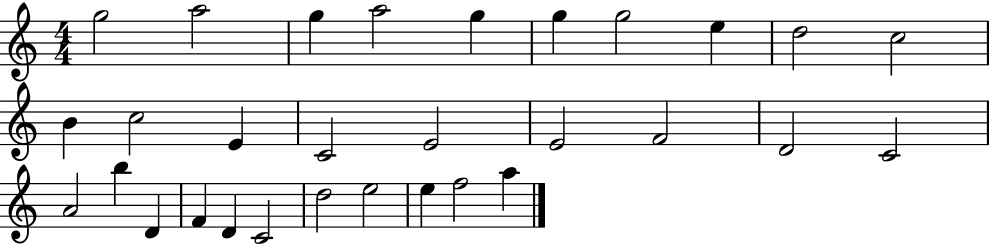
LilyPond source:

{
  \clef treble
  \numericTimeSignature
  \time 4/4
  \key c \major
  g''2 a''2 | g''4 a''2 g''4 | g''4 g''2 e''4 | d''2 c''2 | \break b'4 c''2 e'4 | c'2 e'2 | e'2 f'2 | d'2 c'2 | \break a'2 b''4 d'4 | f'4 d'4 c'2 | d''2 e''2 | e''4 f''2 a''4 | \break \bar "|."
}